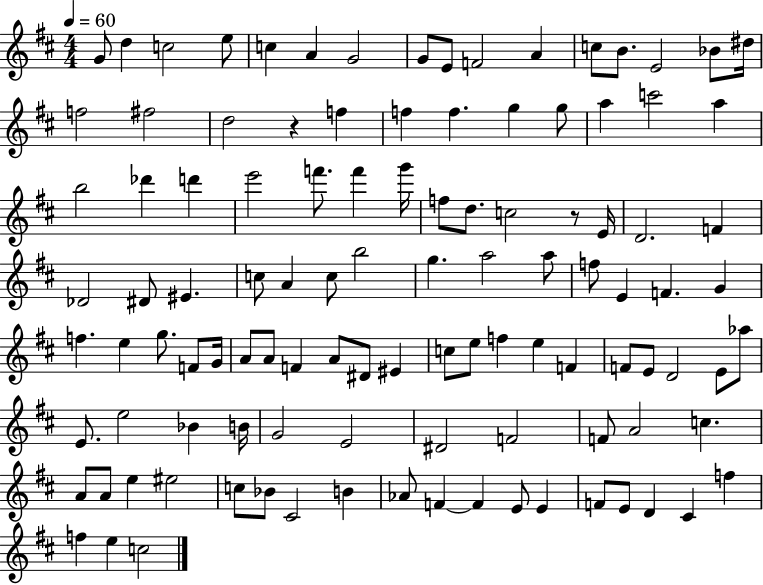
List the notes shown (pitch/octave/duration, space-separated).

G4/e D5/q C5/h E5/e C5/q A4/q G4/h G4/e E4/e F4/h A4/q C5/e B4/e. E4/h Bb4/e D#5/s F5/h F#5/h D5/h R/q F5/q F5/q F5/q. G5/q G5/e A5/q C6/h A5/q B5/h Db6/q D6/q E6/h F6/e. F6/q G6/s F5/e D5/e. C5/h R/e E4/s D4/h. F4/q Db4/h D#4/e E#4/q. C5/e A4/q C5/e B5/h G5/q. A5/h A5/e F5/e E4/q F4/q. G4/q F5/q. E5/q G5/e. F4/e G4/s A4/e A4/e F4/q A4/e D#4/e E#4/q C5/e E5/e F5/q E5/q F4/q F4/e E4/e D4/h E4/e Ab5/e E4/e. E5/h Bb4/q B4/s G4/h E4/h D#4/h F4/h F4/e A4/h C5/q. A4/e A4/e E5/q E#5/h C5/e Bb4/e C#4/h B4/q Ab4/e F4/q F4/q E4/e E4/q F4/e E4/e D4/q C#4/q F5/q F5/q E5/q C5/h